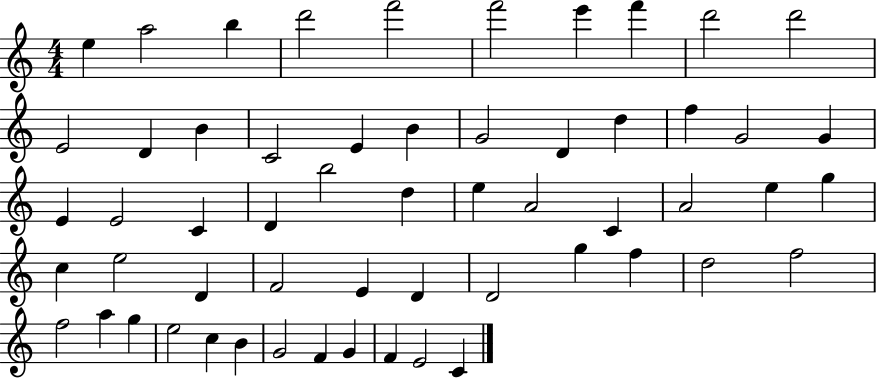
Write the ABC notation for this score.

X:1
T:
M:4/4
L:1/8
K:C
e2 a4 b2 | d'4 f'4 | f'4 e'2 f'2 | d'4 d'4 |
E4 D2 B2 | C4 E2 B2 | G4 D2 d2 | f2 G4 G2 |
E2 E4 C2 | D2 b4 d2 | e2 A4 C2 | A4 e2 g2 |
c2 e4 D2 | F4 E2 D2 | D4 g2 f2 | d4 f4 |
f4 a2 g2 | e4 c2 B2 | G4 F2 G2 | F2 E4 C2 |]